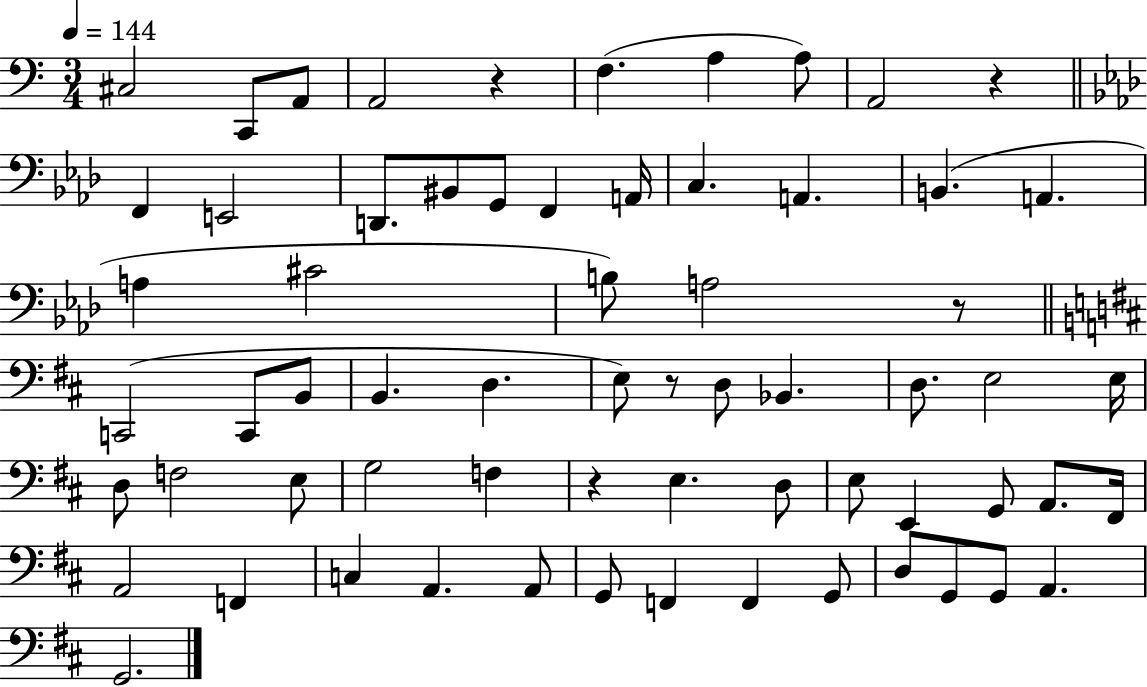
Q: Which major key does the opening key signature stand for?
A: C major